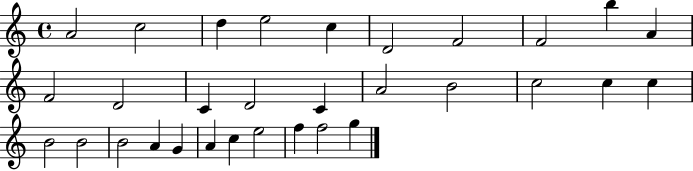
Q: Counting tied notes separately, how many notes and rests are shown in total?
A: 31